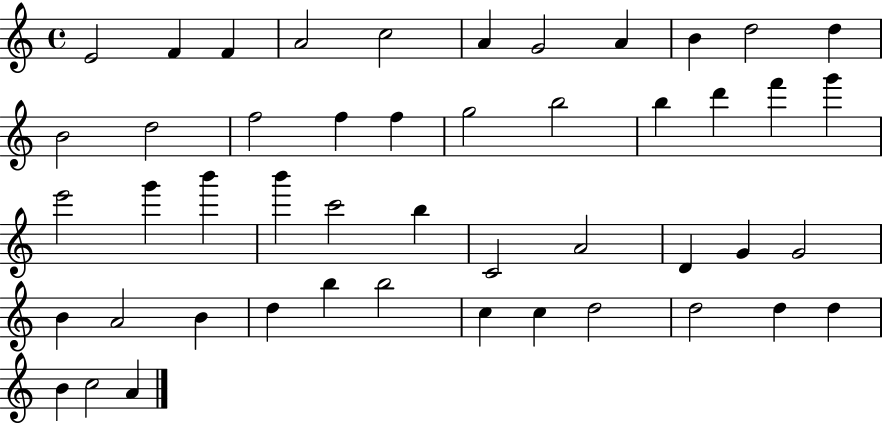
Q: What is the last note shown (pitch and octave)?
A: A4